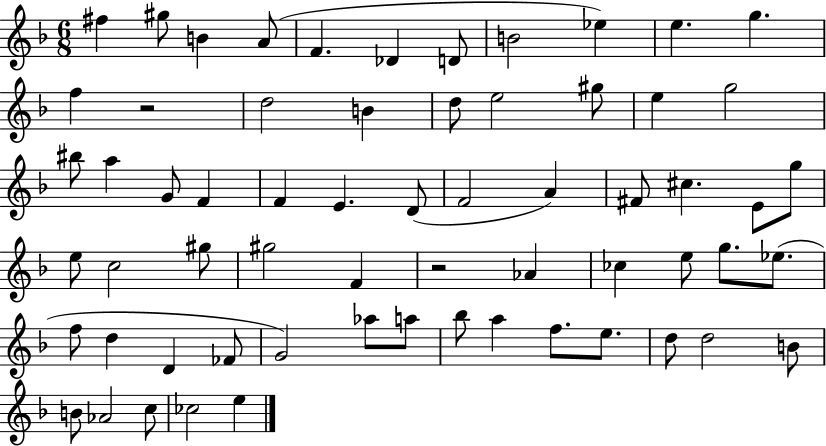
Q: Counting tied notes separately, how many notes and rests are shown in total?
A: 63